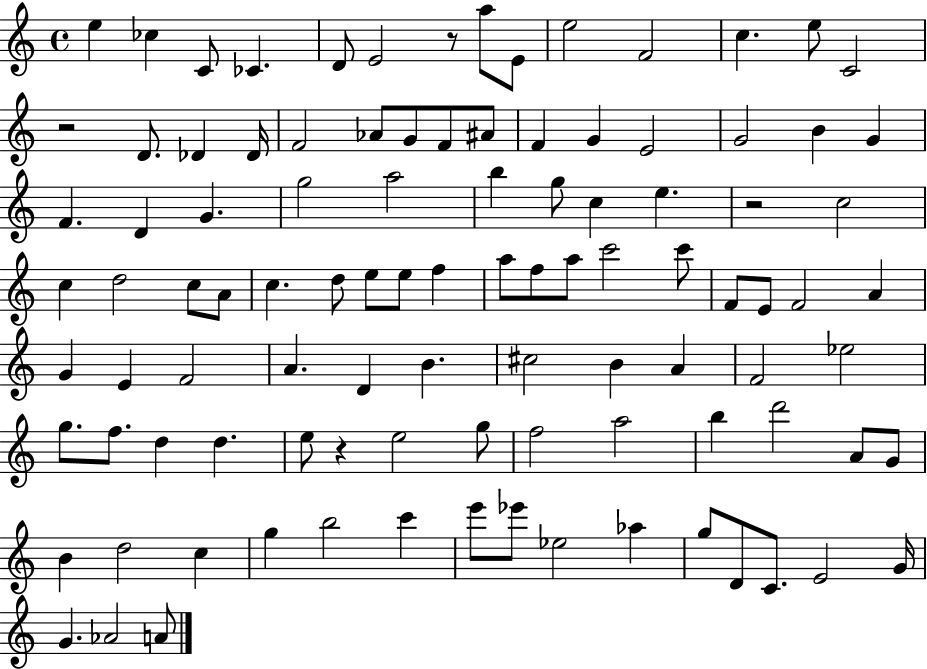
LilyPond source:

{
  \clef treble
  \time 4/4
  \defaultTimeSignature
  \key c \major
  e''4 ces''4 c'8 ces'4. | d'8 e'2 r8 a''8 e'8 | e''2 f'2 | c''4. e''8 c'2 | \break r2 d'8. des'4 des'16 | f'2 aes'8 g'8 f'8 ais'8 | f'4 g'4 e'2 | g'2 b'4 g'4 | \break f'4. d'4 g'4. | g''2 a''2 | b''4 g''8 c''4 e''4. | r2 c''2 | \break c''4 d''2 c''8 a'8 | c''4. d''8 e''8 e''8 f''4 | a''8 f''8 a''8 c'''2 c'''8 | f'8 e'8 f'2 a'4 | \break g'4 e'4 f'2 | a'4. d'4 b'4. | cis''2 b'4 a'4 | f'2 ees''2 | \break g''8. f''8. d''4 d''4. | e''8 r4 e''2 g''8 | f''2 a''2 | b''4 d'''2 a'8 g'8 | \break b'4 d''2 c''4 | g''4 b''2 c'''4 | e'''8 ees'''8 ees''2 aes''4 | g''8 d'8 c'8. e'2 g'16 | \break g'4. aes'2 a'8 | \bar "|."
}